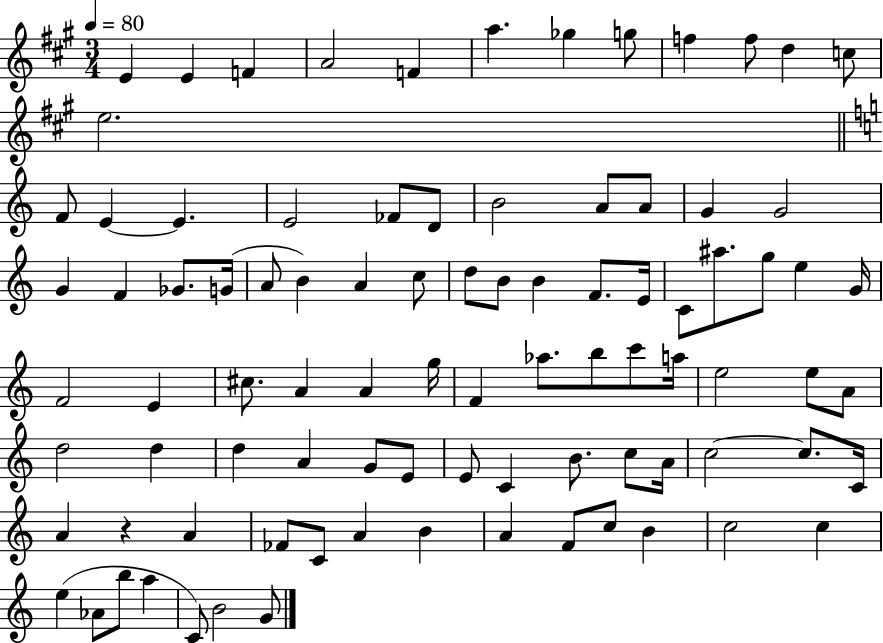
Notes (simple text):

E4/q E4/q F4/q A4/h F4/q A5/q. Gb5/q G5/e F5/q F5/e D5/q C5/e E5/h. F4/e E4/q E4/q. E4/h Fb4/e D4/e B4/h A4/e A4/e G4/q G4/h G4/q F4/q Gb4/e. G4/s A4/e B4/q A4/q C5/e D5/e B4/e B4/q F4/e. E4/s C4/e A#5/e. G5/e E5/q G4/s F4/h E4/q C#5/e. A4/q A4/q G5/s F4/q Ab5/e. B5/e C6/e A5/s E5/h E5/e A4/e D5/h D5/q D5/q A4/q G4/e E4/e E4/e C4/q B4/e. C5/e A4/s C5/h C5/e. C4/s A4/q R/q A4/q Fb4/e C4/e A4/q B4/q A4/q F4/e C5/e B4/q C5/h C5/q E5/q Ab4/e B5/e A5/q C4/e B4/h G4/e